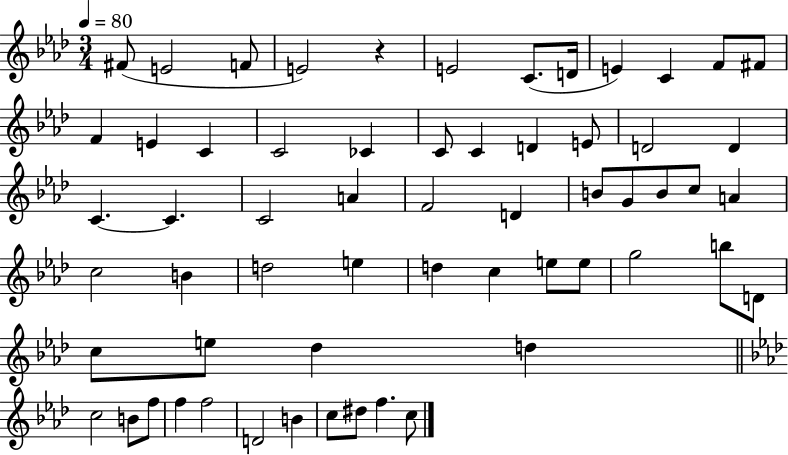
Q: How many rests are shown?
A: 1